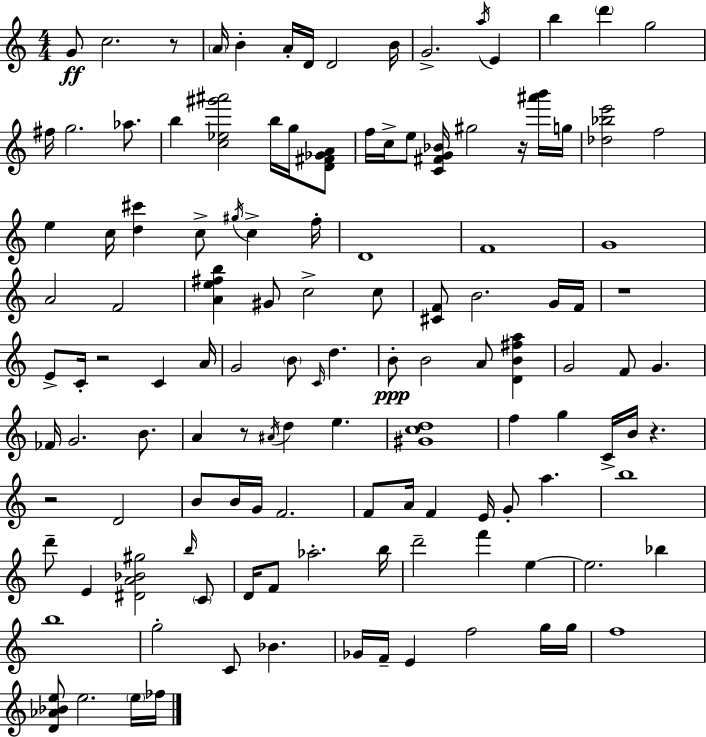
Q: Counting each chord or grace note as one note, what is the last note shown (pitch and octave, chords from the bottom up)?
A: Fb5